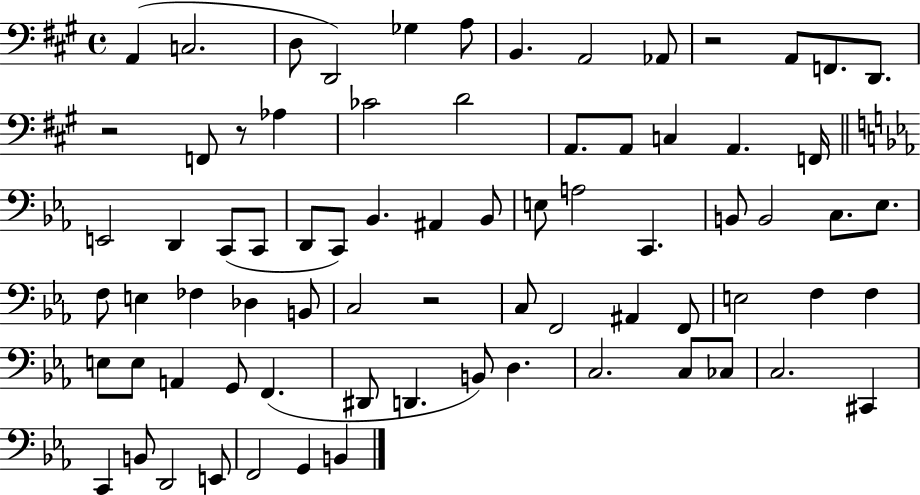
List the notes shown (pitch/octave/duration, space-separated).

A2/q C3/h. D3/e D2/h Gb3/q A3/e B2/q. A2/h Ab2/e R/h A2/e F2/e. D2/e. R/h F2/e R/e Ab3/q Cb4/h D4/h A2/e. A2/e C3/q A2/q. F2/s E2/h D2/q C2/e C2/e D2/e C2/e Bb2/q. A#2/q Bb2/e E3/e A3/h C2/q. B2/e B2/h C3/e. Eb3/e. F3/e E3/q Fb3/q Db3/q B2/e C3/h R/h C3/e F2/h A#2/q F2/e E3/h F3/q F3/q E3/e E3/e A2/q G2/e F2/q. D#2/e D2/q. B2/e D3/q. C3/h. C3/e Cb3/e C3/h. C#2/q C2/q B2/e D2/h E2/e F2/h G2/q B2/q